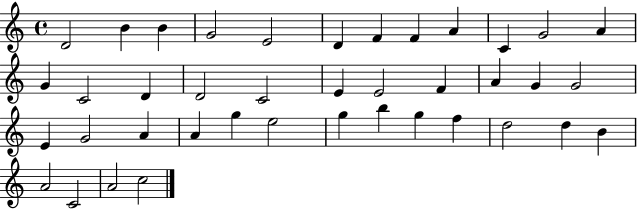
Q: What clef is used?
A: treble